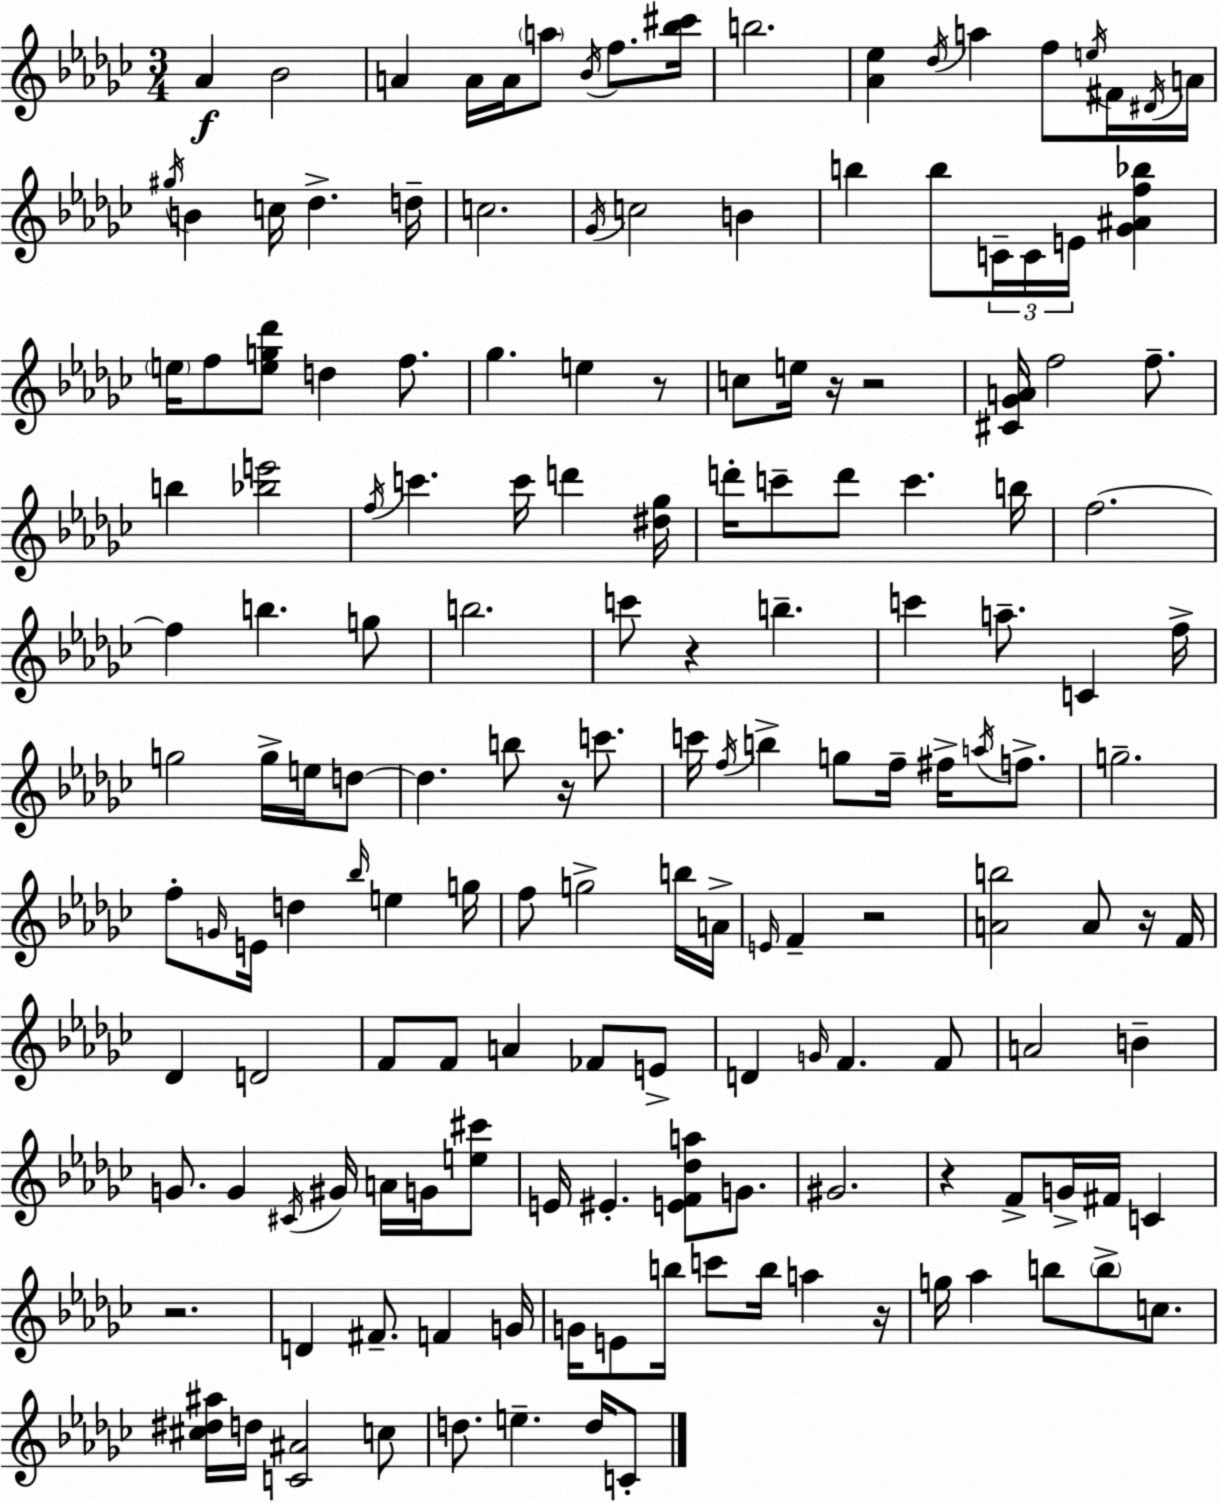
X:1
T:
M:3/4
L:1/8
K:Ebm
!f!A2 B4 | =A2 =A/2 =A/2 =a {/B/2} f3/2 [b^c']/2 | =b6 | [Ae]2 {/d/2} =a2 f {/=e/2} ^F/2 {/^D/2} =A/2 |
{/^g/2} =B2 =c/2 !accent!d3 !tenuto!=d/2 | =c6 | {/G/2} =c4 =B2 | =b2 =b (3!tenuto!=C/2 =C/2 =E/2 [G^Af_b]2 |
=e/2 f [=e=gd'] =d2 f3/2 | g3 =e2 z | =c =e/2 z/2 z4 | [^CG=A]/2 f4 !tenuto!f3/2 |
=b2 [_b=e']4 | {/f/2} =c'3 =c'/2 =d'2 [^dg]/2 | .=d'/2 !tenuto!=c' =d' =c'3 =b/2 | f6- |
f2 =b3 =g | =b6 | =c' z2 !tenuto!=b3 | =c'2 !tenuto!=a3/2 =C2 !accent!f/2 |
=g4 !accent!=g/2 =e/2 =d- | =d3 =b z/2 =c'3/2 | =c'/2 {/f/2} !accent!=b2 =g !tenuto!f/2 !accent!^f/2 {/=a/2} !accent!=f3/2 | !tenuto!=g6 |
.f {=G/2} =E/2 =d2 {b/2} =e2 =g/2 | f !accent!=g4 =b/2 !accent!=A/2 | {=E/2} !tenuto!F2 z4 | [=A=b]4 =A z/2 F/2 |
D2 =D4 | F F =A2 _F !accent!=E | =D2 {=G/2} F3 F | =A4 !tenuto!=B2 |
=G3/2 =G2 {/^C/2} ^G/2 =A/2 =G/2 [=e^c'] | =E/2 .^E3 [=EFd=a] =G3/2 | ^G6 | z2 !accent!F !accent!=G/2 ^F/2 =C2 |
z6 | =D2 !tenuto!^F3/2 =F2 =G/2 | =G/2 =E =b/2 =c' =b/2 =a2 z/2 | =g/2 a2 =b !accent!=b =c3/2 |
[^c^d^a]/2 =d/2 [=C^A]4 =c | =d3/2 !tenuto!=e3 =d/2 .=C |]